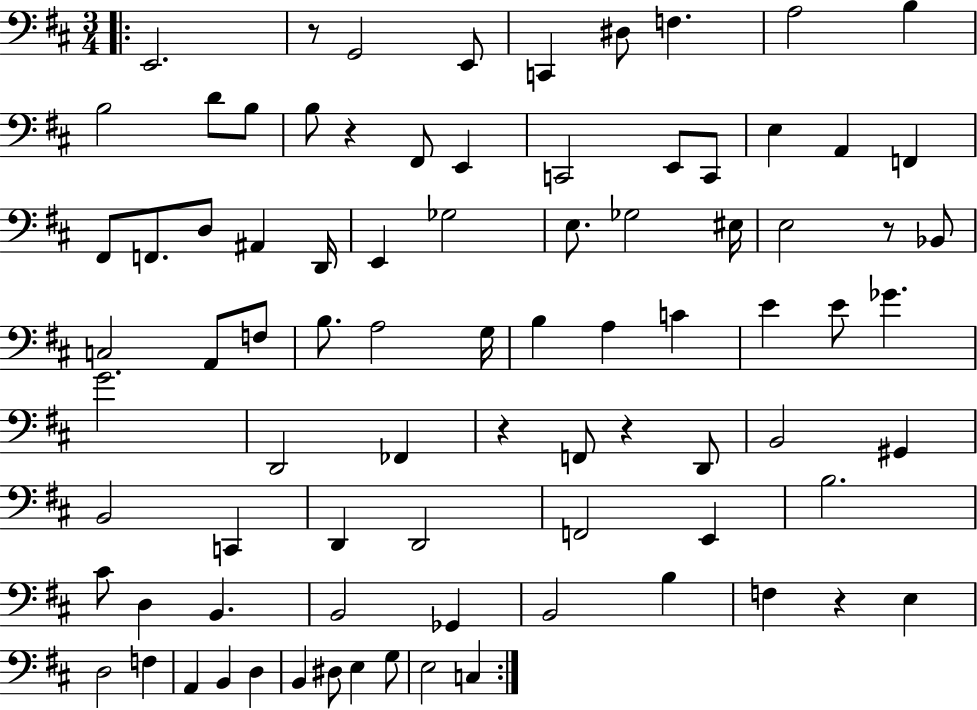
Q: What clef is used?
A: bass